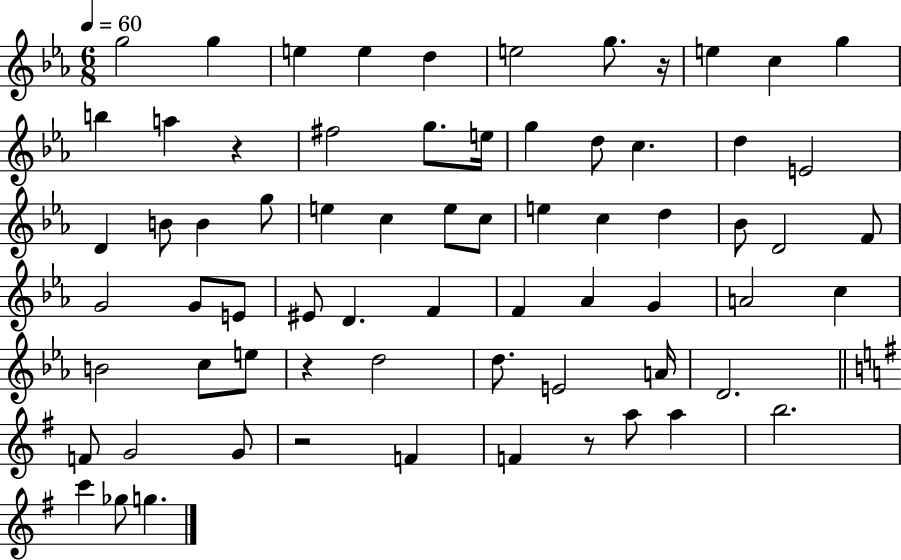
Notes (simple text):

G5/h G5/q E5/q E5/q D5/q E5/h G5/e. R/s E5/q C5/q G5/q B5/q A5/q R/q F#5/h G5/e. E5/s G5/q D5/e C5/q. D5/q E4/h D4/q B4/e B4/q G5/e E5/q C5/q E5/e C5/e E5/q C5/q D5/q Bb4/e D4/h F4/e G4/h G4/e E4/e E#4/e D4/q. F4/q F4/q Ab4/q G4/q A4/h C5/q B4/h C5/e E5/e R/q D5/h D5/e. E4/h A4/s D4/h. F4/e G4/h G4/e R/h F4/q F4/q R/e A5/e A5/q B5/h. C6/q Gb5/e G5/q.